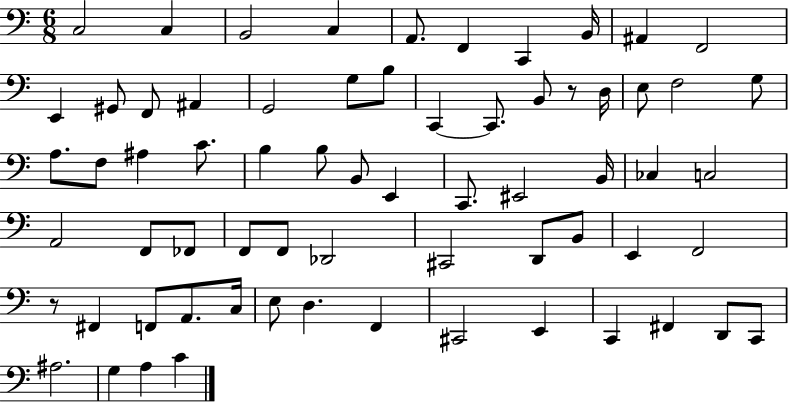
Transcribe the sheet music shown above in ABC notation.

X:1
T:
M:6/8
L:1/8
K:C clef=bass
C,4 C,2 | B,,4 C,2 | A,,3/2 F,,2 C,,2 B,,/2 | ^A,,2 F,,4 |
E,,2 ^G,, F,, ^A,,2 | G,,4 G, B, | C,,2- C,,3/2 B,, z D,/2 | E, F,4 G, |
A,3/2 F, ^A,2 C3/2 | B,2 B, B,, E,,2 | C,,3/2 ^E,,4 B,,/2 | _C,2 =C,4 |
A,,4 F,, _F,, | F,, F,, _D,,4 | ^C,,4 D,, B,, | E,,2 F,,4 |
z ^F,,2 =F,, A,,3/2 C,/2 | E, D,3 F,,2 | ^C,,4 E,,2 | C,,2 ^F,,2 D,, C,, |
^A,6 | G,2 A,2 C2 |]